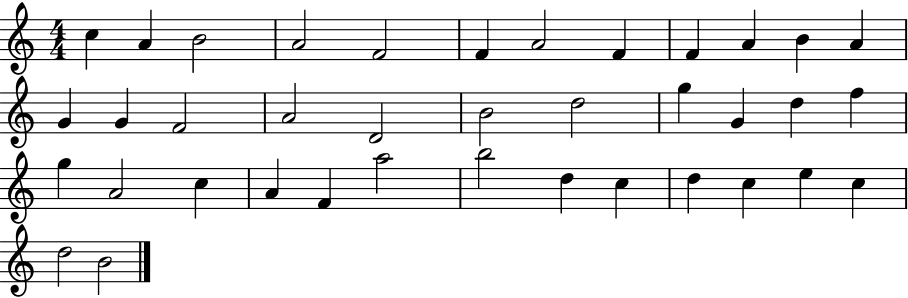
X:1
T:
M:4/4
L:1/8
K:C
c2 A2 B4 | A4 F4 | F2 A4 F2 | F2 A2 B2 A2 |
G2 G2 F4 | A4 D4 | B4 d4 | g2 G2 d2 f2 |
g2 A4 c2 | A2 F2 a4 | b4 d2 c2 | d2 c2 e2 c2 |
d4 B4 |]